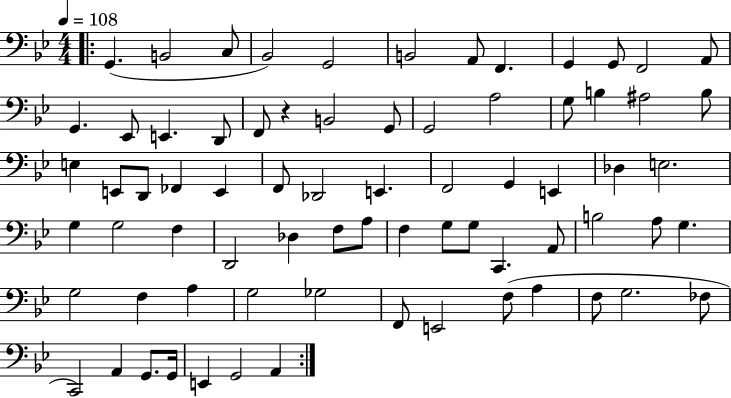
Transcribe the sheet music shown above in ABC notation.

X:1
T:
M:4/4
L:1/8
Q:1/4=108
K:Bb clef=bass
|: (G,,3 =B,,4 C, | B,,4) G,,4 | =B,,4 A,, F,,3 | G,,2 G,, F,,4 A,, |
G,,3 E,, =E,,3 D,, | F,, z2 =B,,4 G,, | G,,4 A,4 | G, =B,2 ^A,4 =B, |
=E,2 =E,, D,, _F,,2 =E,,2 | F,, _D,,4 =E,,3 | F,,4 G,,2 =E,,2 | _D,2 =E,6 |
G,2 G,4 F,2 | D,,4 _D,2 F, A, | F,2 G, G, C,,3 A,, | =B,4 A, G,3 |
G,4 F,2 A,2 | G,4 _G,4 | F,, =E,,4 (F, A,2 | F, G,6 _F, |
C,,4) A,,2 G,,3/2 G,,/2 | =E,,2 G,,4 A,,2 :|